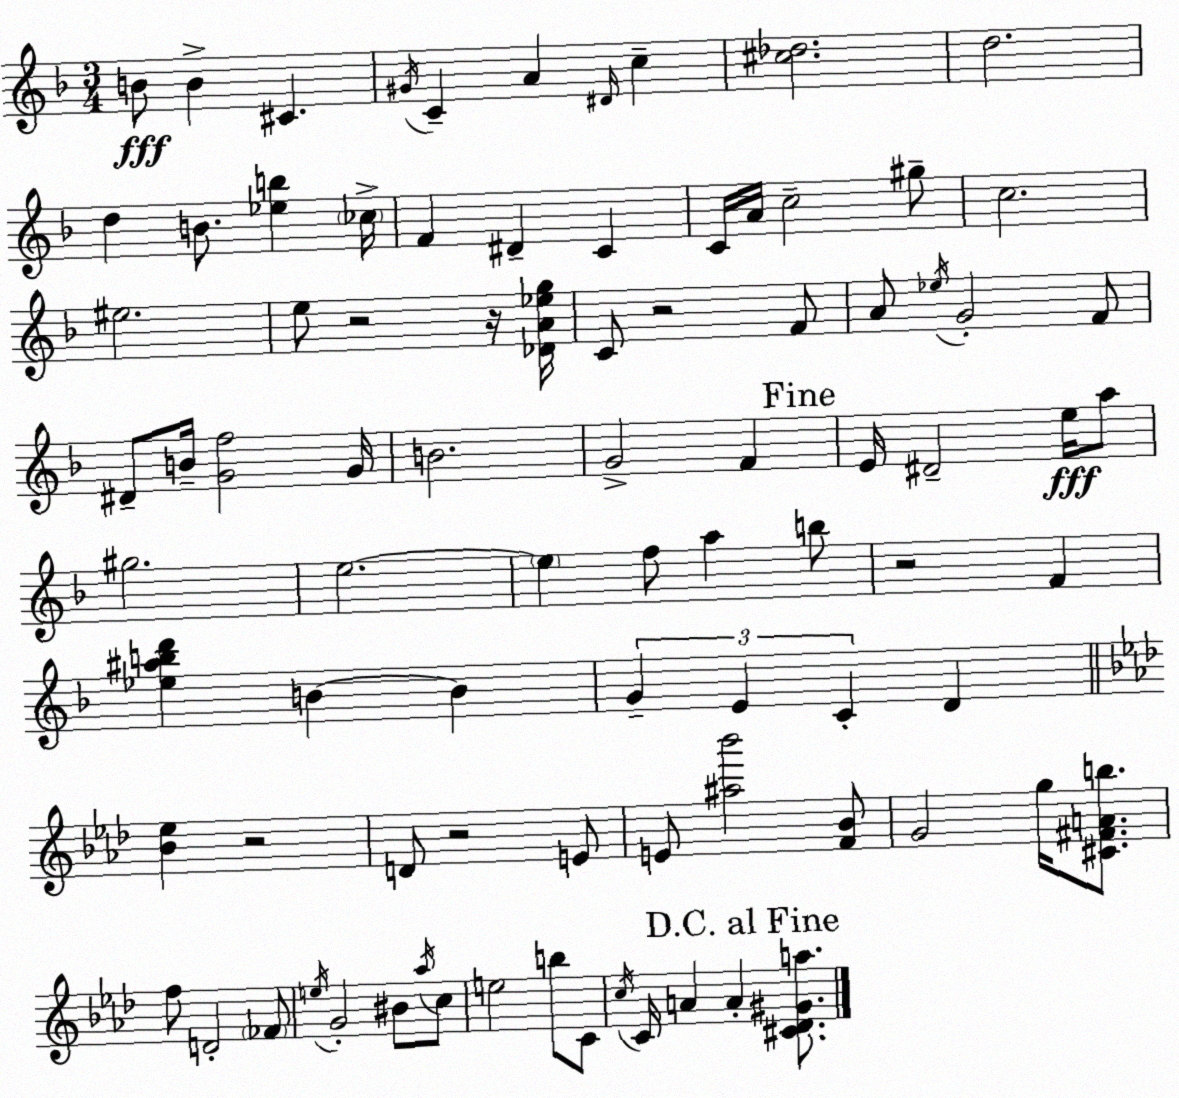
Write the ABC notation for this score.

X:1
T:
M:3/4
L:1/8
K:F
!fff!=B !accent!=B2 ^C3 | {/^G/2} !tenuto!C2 A2 {^D/2} !tenuto!c2 | [^c_d]6 | d6 |
d2 =B3/2 [_e=b]2 !accent!_c/2 | F2 !tenuto!^D2 C2 | C/2 A/2 !tenuto!c4 !tenuto!^g | c6 |
^e6 | e z4 z/2 [_DA_eg]/2 | C z4 F | A {/_e/2} .G4 F |
!tenuto!^D !tenuto!=B/2 [Gf]4 G/2 | =B6 | !accent!G4 F2 "^Fine"| E/2 !tenuto!^D4 !fff!e/2 a |
^g6 | e6- | e2 f a2 =b | z4 F2 |
[_e^a=bd']2 =B2- =B2 | (3!tenuto!G2 E2 .C2 D2 ||
K:Fm
[Be]2 z4 | =D z4 =E | =E [^ab']4 [FB] | G4 g/2 [^C^F=A=b]3/2 |
f .=D4 _F | {/=e/2} .G4 ^B {/a/2} c | =e4 =b C | {/c/2} C/2 =A2 .=A2 [^CD^G=a]3/2 "^D.C. al Fine"|]